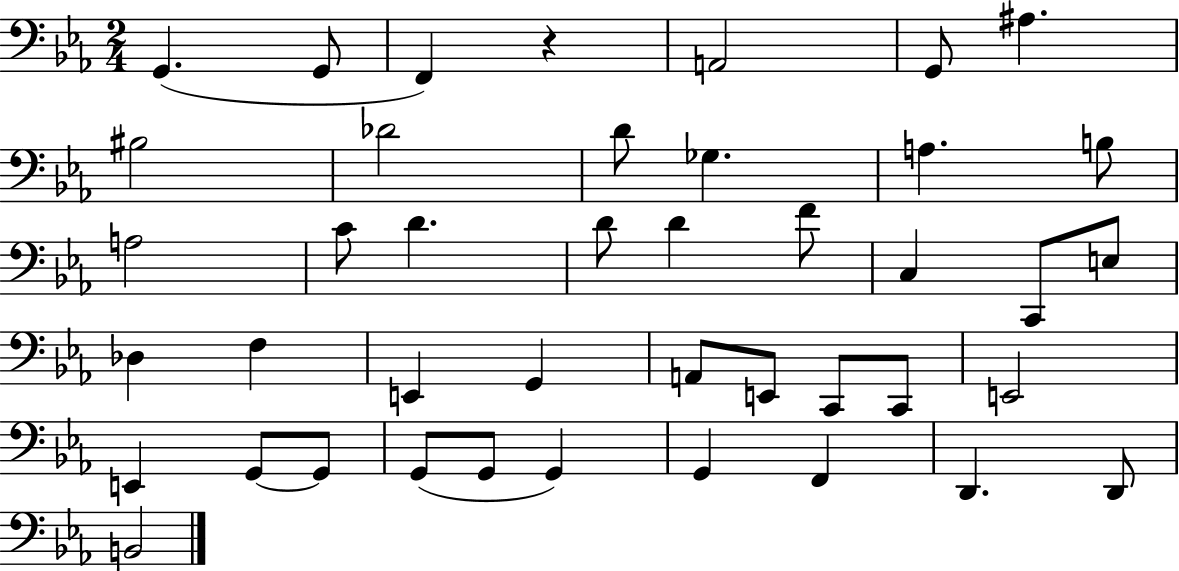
{
  \clef bass
  \numericTimeSignature
  \time 2/4
  \key ees \major
  g,4.( g,8 | f,4) r4 | a,2 | g,8 ais4. | \break bis2 | des'2 | d'8 ges4. | a4. b8 | \break a2 | c'8 d'4. | d'8 d'4 f'8 | c4 c,8 e8 | \break des4 f4 | e,4 g,4 | a,8 e,8 c,8 c,8 | e,2 | \break e,4 g,8~ g,8 | g,8( g,8 g,4) | g,4 f,4 | d,4. d,8 | \break b,2 | \bar "|."
}